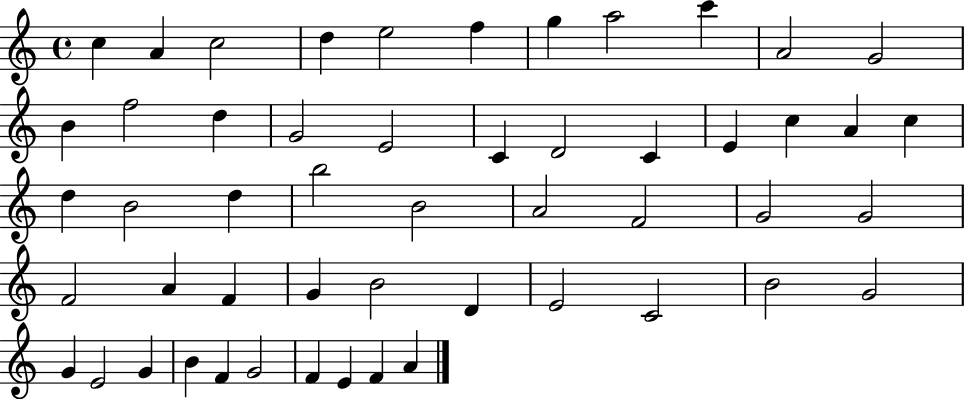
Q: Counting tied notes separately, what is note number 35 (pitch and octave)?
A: F4